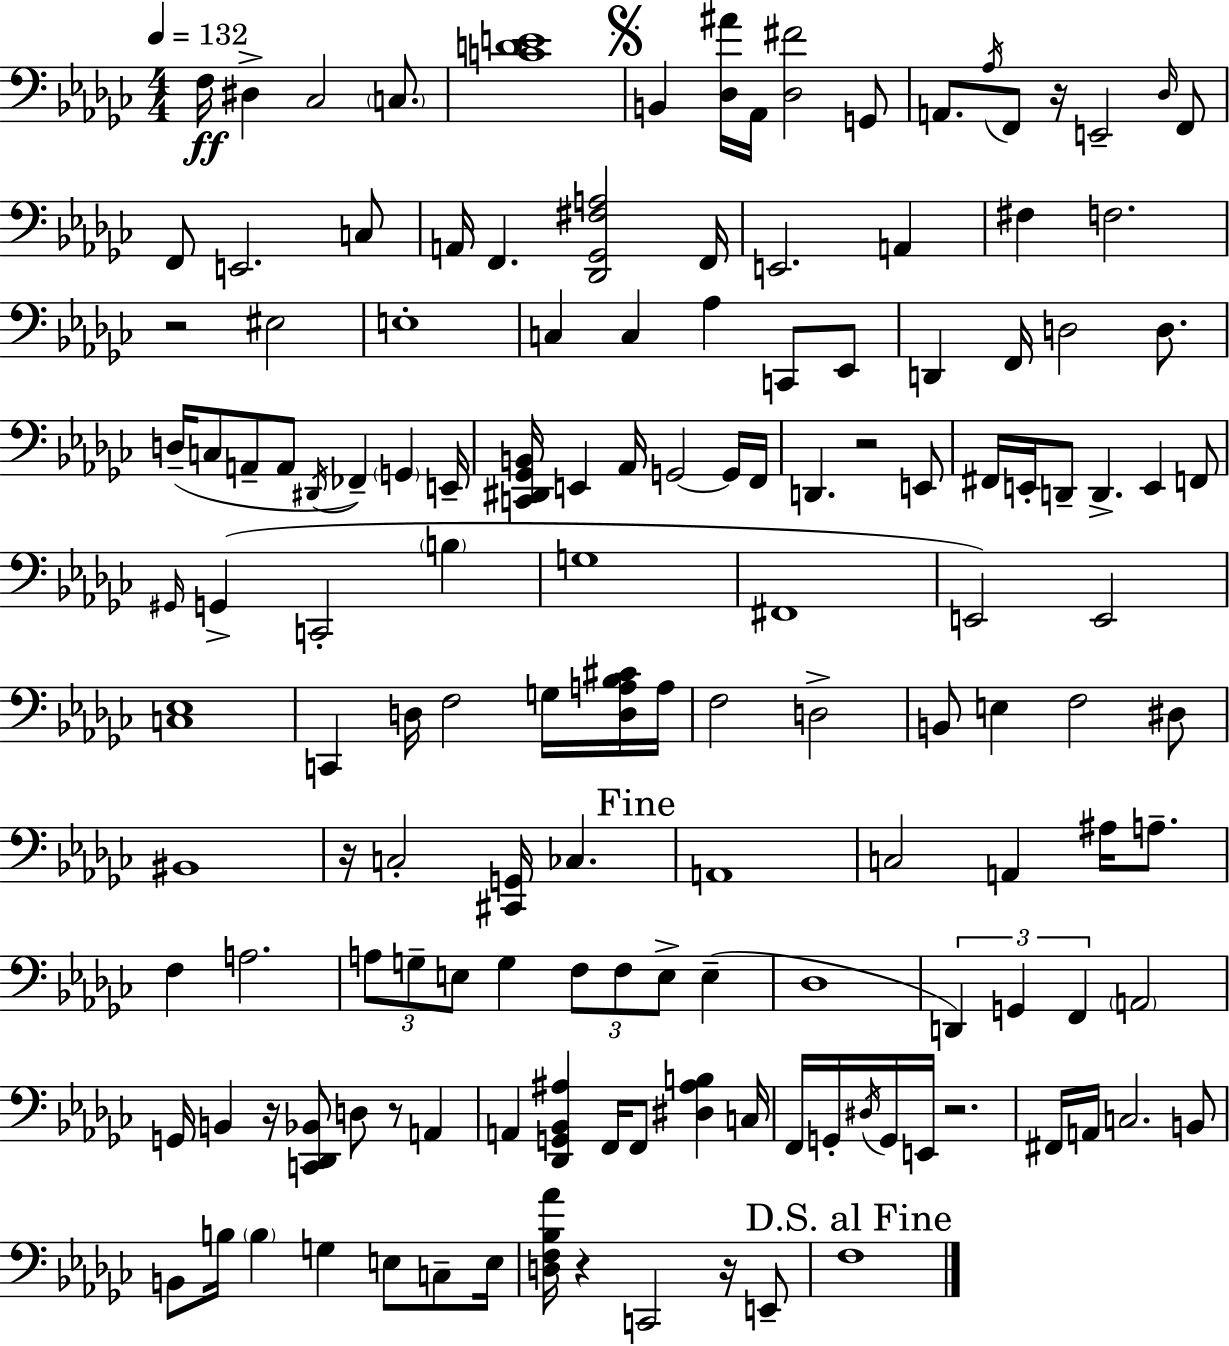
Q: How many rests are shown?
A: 9